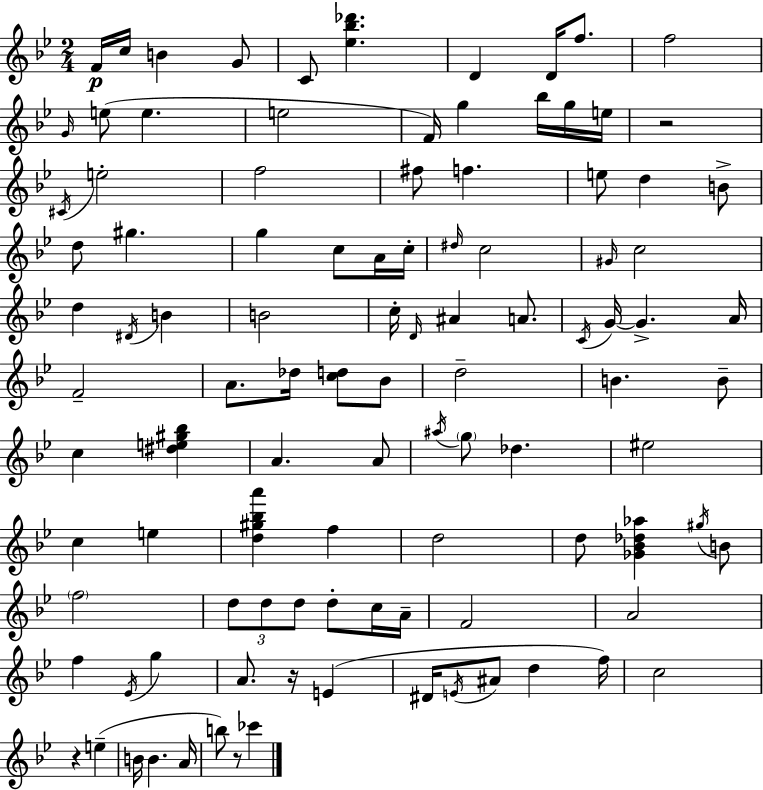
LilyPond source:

{
  \clef treble
  \numericTimeSignature
  \time 2/4
  \key bes \major
  f'16\p c''16 b'4 g'8 | c'8 <ees'' bes'' des'''>4. | d'4 d'16 f''8. | f''2 | \break \grace { g'16 }( e''8 e''4. | e''2 | f'16) g''4 bes''16 g''16 e''16 | r2 | \break \acciaccatura { cis'16 } e''2-. | f''2 | fis''8 f''4. | e''8 d''4 b'8-> | \break d''8 gis''4. | g''4 c''8 a'16 c''16-. | \grace { dis''16 } c''2 | \grace { gis'16 } c''2 | \break d''4 \acciaccatura { dis'16 } b'4 | b'2 | c''16-. \grace { d'16 } ais'4 a'8. | \acciaccatura { c'16 } g'16~ g'4.-> a'16 | \break f'2-- | a'8. des''16 <c'' d''>8 bes'8 | d''2-- | b'4. b'8-- | \break c''4 <dis'' e'' gis'' bes''>4 | a'4. a'8 | \acciaccatura { ais''16 } \parenthesize g''8 des''4. | eis''2 | \break c''4 e''4 | <d'' gis'' bes'' a'''>4 f''4 | d''2 | d''8 <ges' bes' des'' aes''>4 \acciaccatura { gis''16 } b'8 | \break \parenthesize f''2 | \tuplet 3/2 { d''8 d''8 d''8 } d''8-. c''16 a'16-- | f'2 | a'2 | \break f''4 \acciaccatura { ees'16 } g''4 | a'8. r16 e'4( | dis'16 \acciaccatura { e'16 } ais'8 d''4 f''16) | c''2 | \break r4 e''4--( | b'16 b'4. a'16 | b''8) r8 ces'''4 | \bar "|."
}